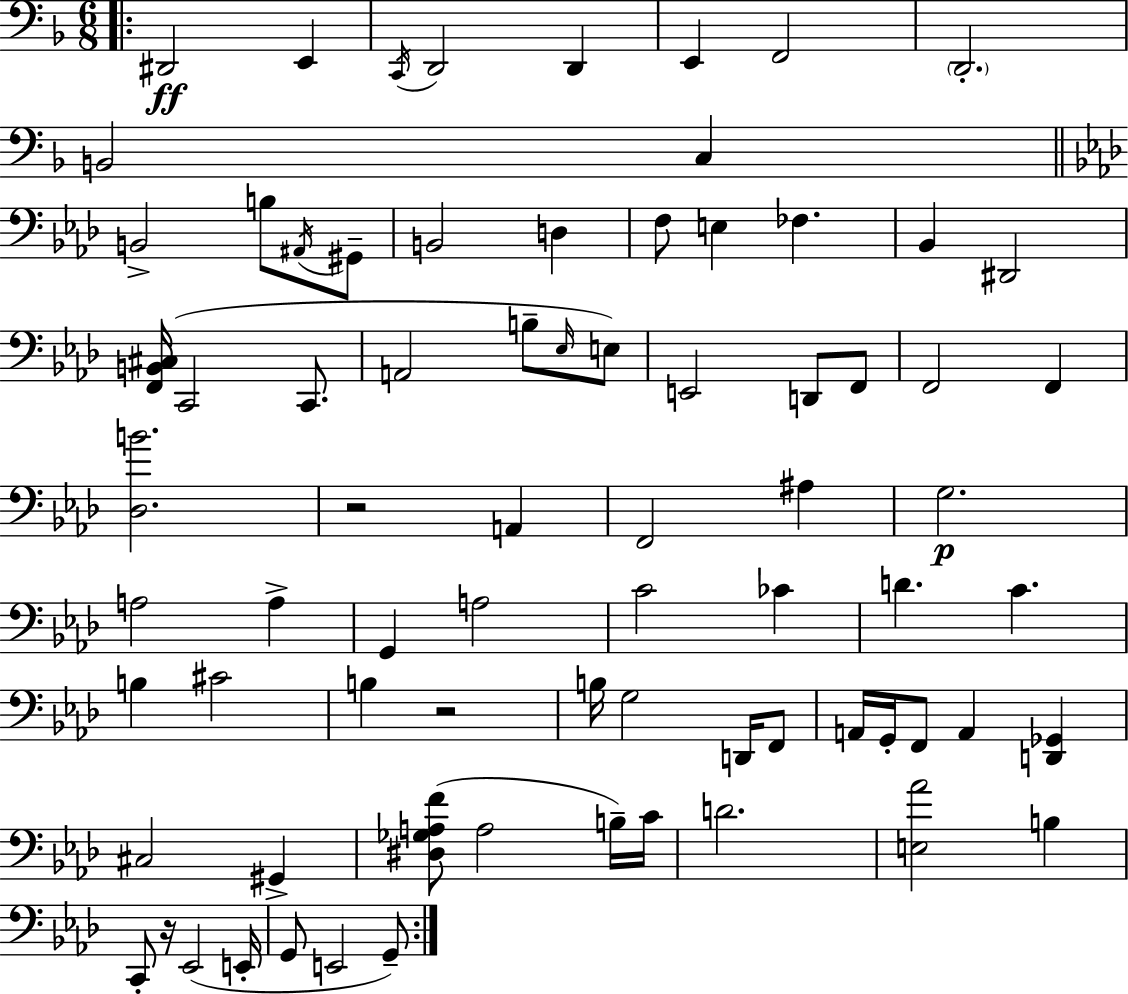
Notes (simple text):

D#2/h E2/q {C2/s} D2/h D2/q E2/q F2/h D2/h. B2/h C3/q B2/h B3/e {A#2/s} G#2/e B2/h D3/q F3/e E3/q Fb3/q. Bb2/q D#2/h [F2,B2,C#3]/s C2/h C2/e. A2/h B3/e {Eb3/s} E3/e E2/h D2/e F2/e F2/h F2/q [Db3,B4]/h. R/h A2/q F2/h A#3/q G3/h. A3/h A3/q G2/q A3/h C4/h Cb4/q D4/q. C4/q. B3/q C#4/h B3/q R/h B3/s G3/h D2/s F2/e A2/s G2/s F2/e A2/q [D2,Gb2]/q C#3/h G#2/q [D#3,Gb3,A3,F4]/e A3/h B3/s C4/s D4/h. [E3,Ab4]/h B3/q C2/e R/s Eb2/h E2/s G2/e E2/h G2/e